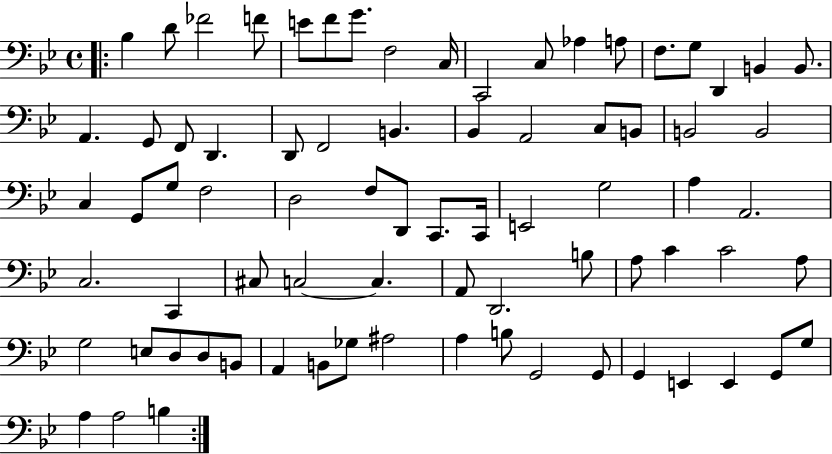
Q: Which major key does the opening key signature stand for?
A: Bb major